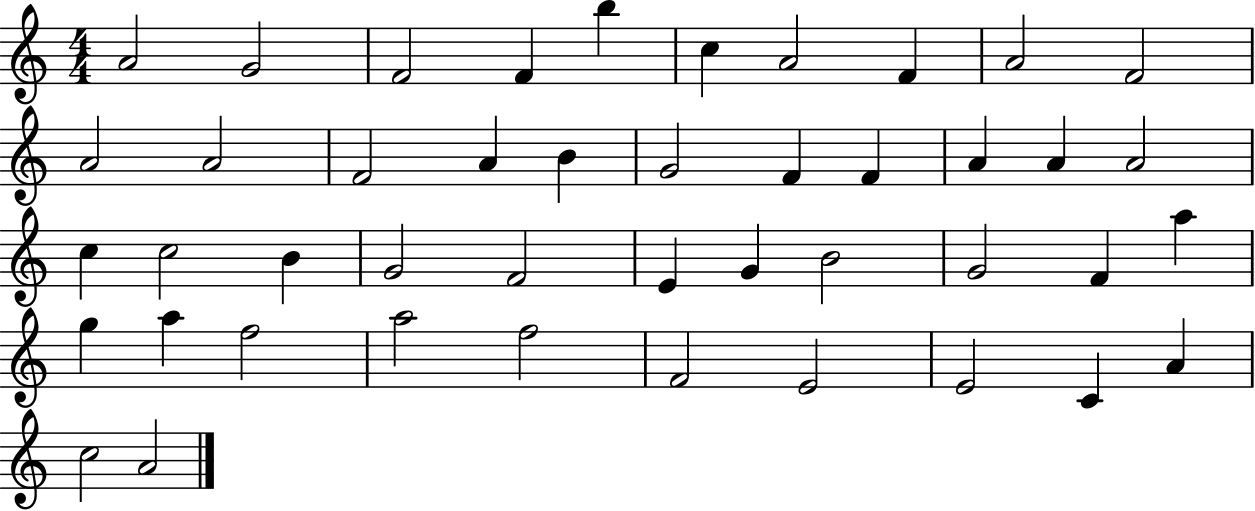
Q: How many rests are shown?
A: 0